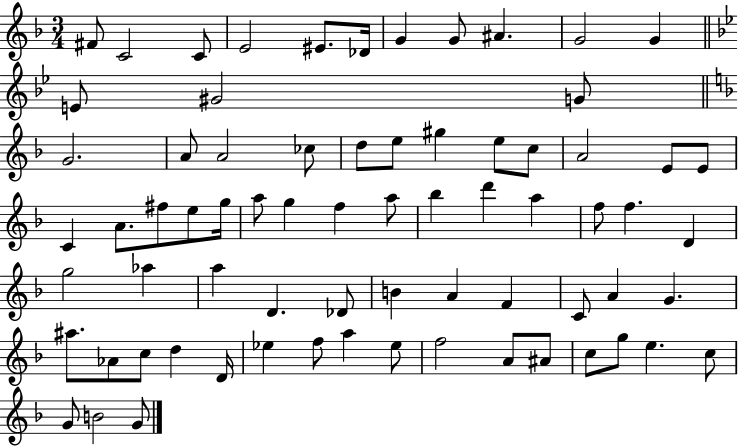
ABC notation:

X:1
T:
M:3/4
L:1/8
K:F
^F C4 C | E4 ^E3/2 _D/2 | G2 G ^A3 | G4 G2 ||
K:Bb
=E ^G4 =G ||
K:Dm
G6 | A A4 _c | d e ^g2 e c | A4 E E |
C2 A3/2 ^f e g/2 | a g2 f2 a | b2 d'2 a2 | f f3 D2 |
g4 _a2 | a2 D3 _D | =B2 A2 F2 | C A2 G3 |
^a3/2 _A c d2 D/2 | _e2 f a2 _e | f4 A ^A | c g e3 c |
G =B4 G |]